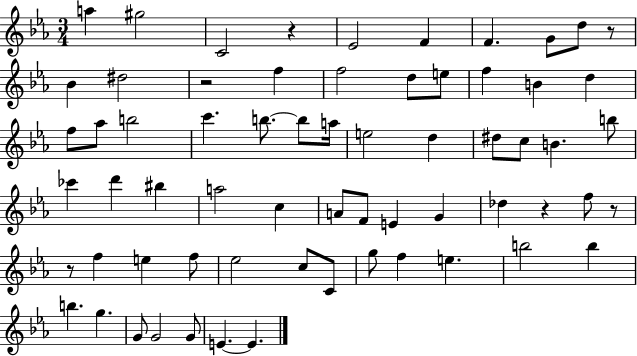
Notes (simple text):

A5/q G#5/h C4/h R/q Eb4/h F4/q F4/q. G4/e D5/e R/e Bb4/q D#5/h R/h F5/q F5/h D5/e E5/e F5/q B4/q D5/q F5/e Ab5/e B5/h C6/q. B5/e. B5/e A5/s E5/h D5/q D#5/e C5/e B4/q. B5/e Cb6/q D6/q B#5/q A5/h C5/q A4/e F4/e E4/q G4/q Db5/q R/q F5/e R/e R/e F5/q E5/q F5/e Eb5/h C5/e C4/e G5/e F5/q E5/q. B5/h B5/q B5/q. G5/q. G4/e G4/h G4/e E4/q. E4/q.